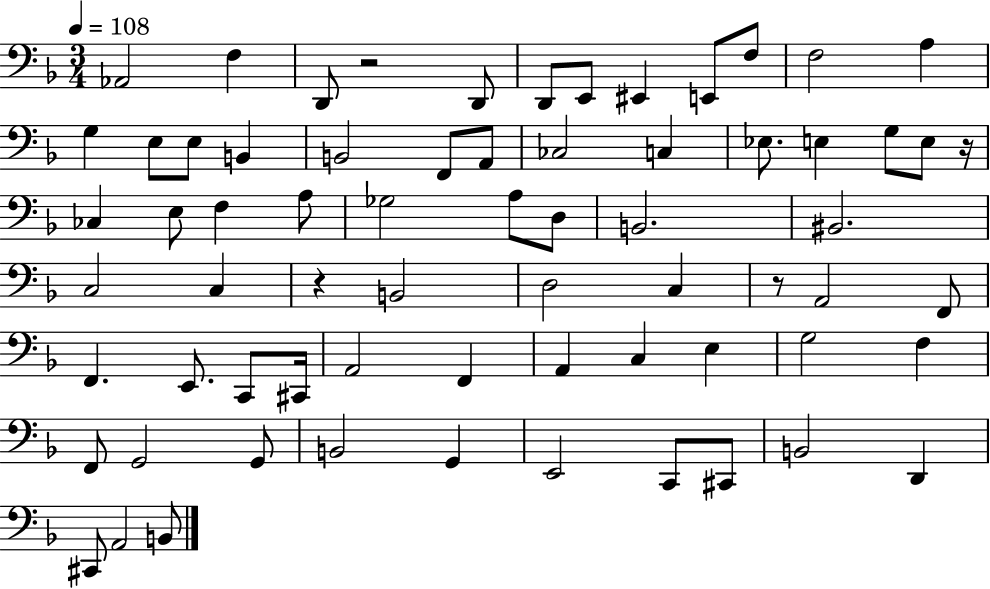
{
  \clef bass
  \numericTimeSignature
  \time 3/4
  \key f \major
  \tempo 4 = 108
  aes,2 f4 | d,8 r2 d,8 | d,8 e,8 eis,4 e,8 f8 | f2 a4 | \break g4 e8 e8 b,4 | b,2 f,8 a,8 | ces2 c4 | ees8. e4 g8 e8 r16 | \break ces4 e8 f4 a8 | ges2 a8 d8 | b,2. | bis,2. | \break c2 c4 | r4 b,2 | d2 c4 | r8 a,2 f,8 | \break f,4. e,8. c,8 cis,16 | a,2 f,4 | a,4 c4 e4 | g2 f4 | \break f,8 g,2 g,8 | b,2 g,4 | e,2 c,8 cis,8 | b,2 d,4 | \break cis,8 a,2 b,8 | \bar "|."
}